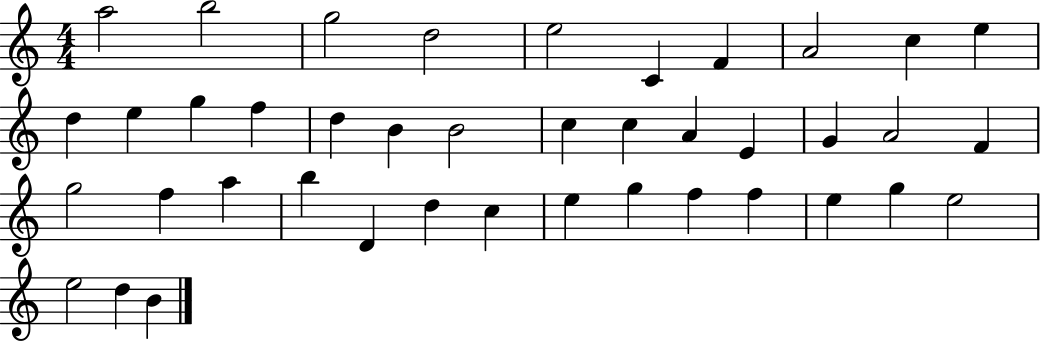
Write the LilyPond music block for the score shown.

{
  \clef treble
  \numericTimeSignature
  \time 4/4
  \key c \major
  a''2 b''2 | g''2 d''2 | e''2 c'4 f'4 | a'2 c''4 e''4 | \break d''4 e''4 g''4 f''4 | d''4 b'4 b'2 | c''4 c''4 a'4 e'4 | g'4 a'2 f'4 | \break g''2 f''4 a''4 | b''4 d'4 d''4 c''4 | e''4 g''4 f''4 f''4 | e''4 g''4 e''2 | \break e''2 d''4 b'4 | \bar "|."
}